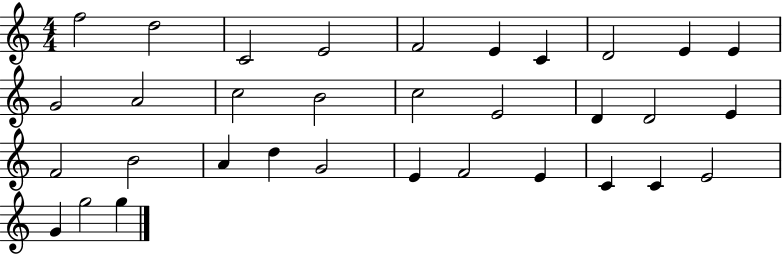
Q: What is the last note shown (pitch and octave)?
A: G5